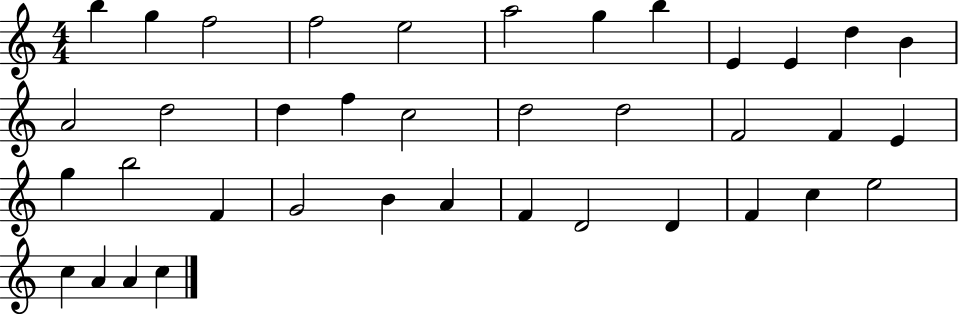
B5/q G5/q F5/h F5/h E5/h A5/h G5/q B5/q E4/q E4/q D5/q B4/q A4/h D5/h D5/q F5/q C5/h D5/h D5/h F4/h F4/q E4/q G5/q B5/h F4/q G4/h B4/q A4/q F4/q D4/h D4/q F4/q C5/q E5/h C5/q A4/q A4/q C5/q